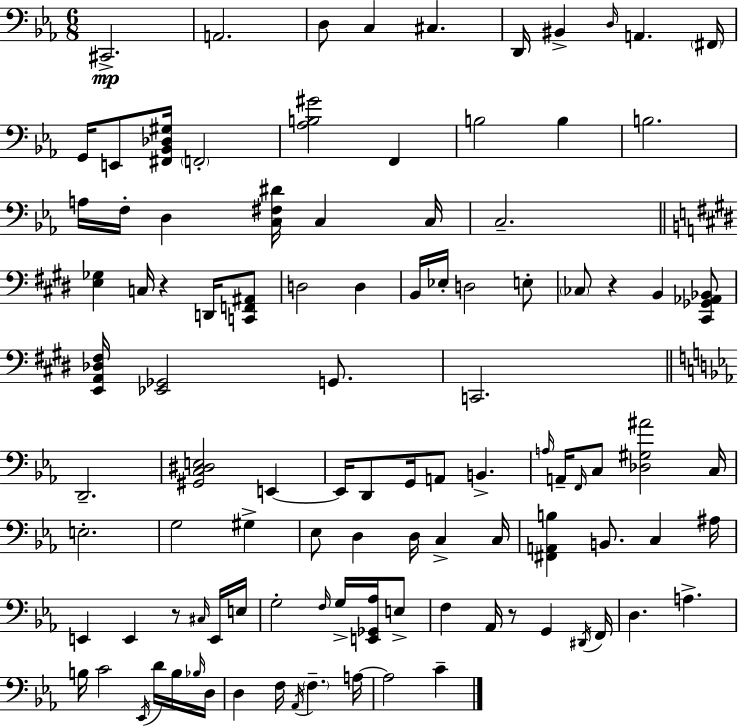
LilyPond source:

{
  \clef bass
  \numericTimeSignature
  \time 6/8
  \key c \minor
  cis,2.->\mp | a,2. | d8 c4 cis4. | d,16 bis,4-> \grace { d16 } a,4. \parenthesize fis,16 | \break g,16 e,8 <fis, bes, des gis>16 \parenthesize f,2-. | <aes b gis'>2 f,4 | b2 b4 | b2. | \break a16 f16-. d4 <c fis dis'>16 c4 c16 | c2.-- | \bar "||" \break \key e \major <e ges>4 c16 r4 d,16 <c, f, ais,>8 | d2 d4 | b,16 ees16-. d2 e8-. | \parenthesize ces8 r4 b,4 <cis, ges, aes, bes,>8 | \break <e, a, des fis>16 <ees, ges,>2 g,8. | c,2. | \bar "||" \break \key ees \major d,2.-- | <gis, c dis e>2 e,4~ | e,16 d,8 g,16 a,8 b,4.-> | \grace { a16 } a,16-- \grace { f,16 } c8 <des gis ais'>2 c16 | \break e2.-. | g2 gis4-> | ees8 d4 d16 c4-> c16 | <fis, a, b>4 b,8. c4 ais16 | \break e,4 e,4 r8 \grace { cis16 } e,16 e16 | g2-. \grace { f16 } g16-> <e, ges, aes>16 e8-> | f4 aes,16 r8 g,4 \acciaccatura { dis,16 } f,16 | d4. a4.-> | \break b16 c'2 \acciaccatura { ees,16 } d'16 b16 \grace { bes16 } d16 | d4 f16 \acciaccatura { aes,16 } \parenthesize f4.-- a16~ | a2 c'4-- | \bar "|."
}